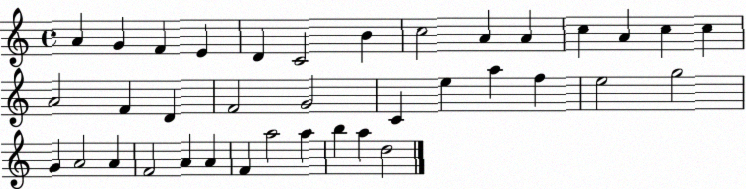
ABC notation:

X:1
T:
M:C
L:1/8
K:C
A2 G2 F2 E2 | D2 C4 B2 | c4 A2 A2 | c2 A2 c2 c2 |
A4 F2 D2 | F4 G4 | C2 e2 a2 f2 | e4 g4 |
G2 A4 A2 | F4 A2 A2 | F2 a4 a2 | b2 a2 d4 |]